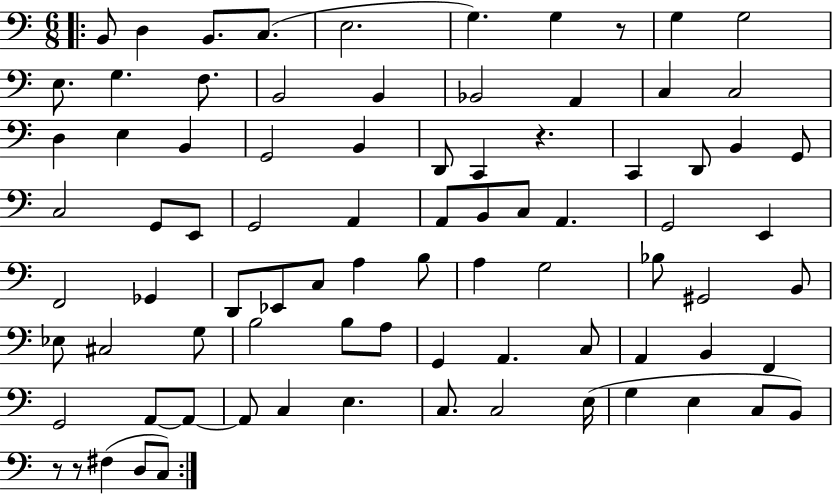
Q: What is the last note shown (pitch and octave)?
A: C3